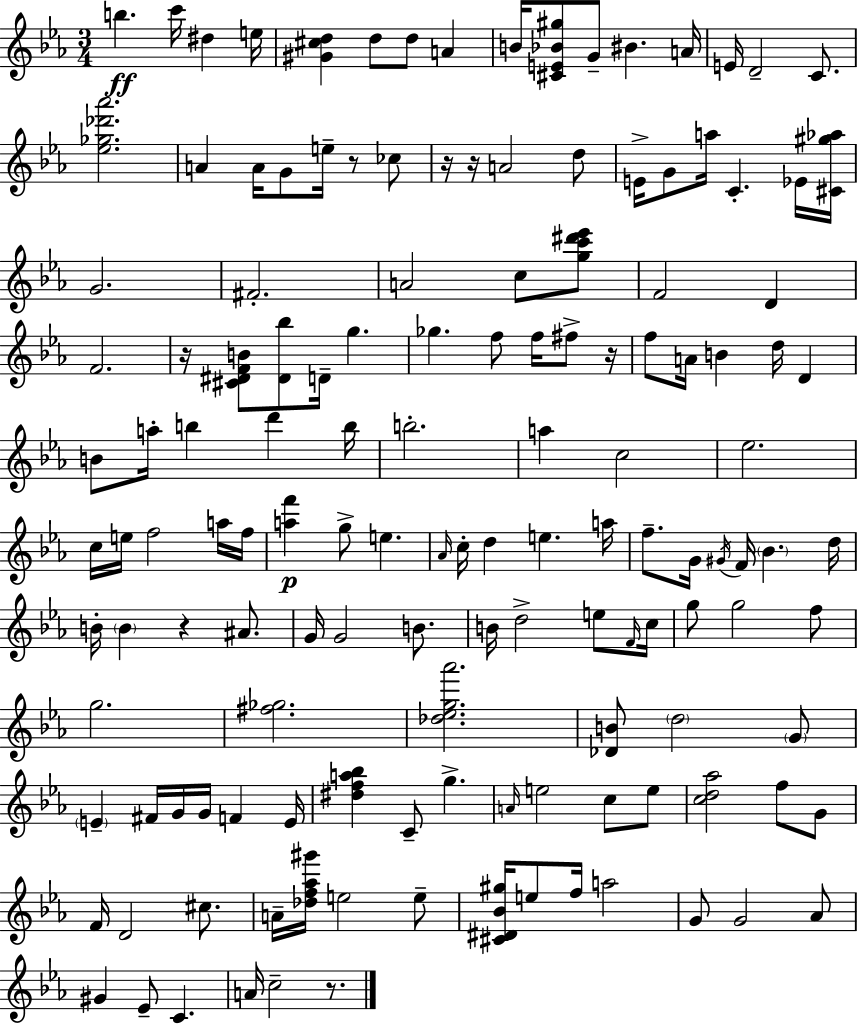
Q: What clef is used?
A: treble